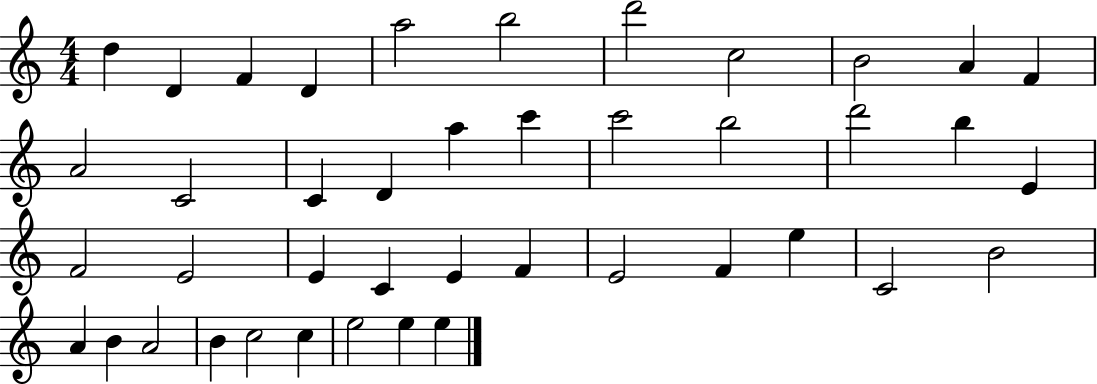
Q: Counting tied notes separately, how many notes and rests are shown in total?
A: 42